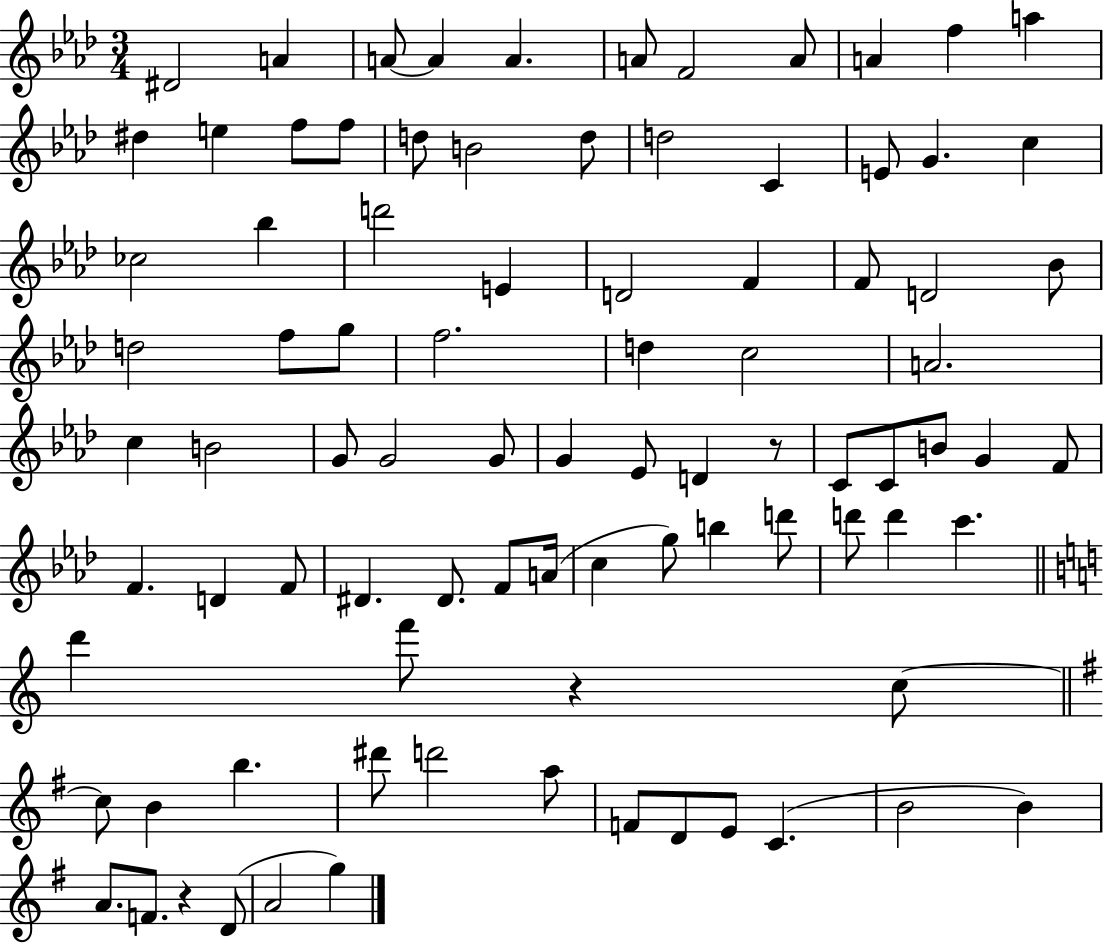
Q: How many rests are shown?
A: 3